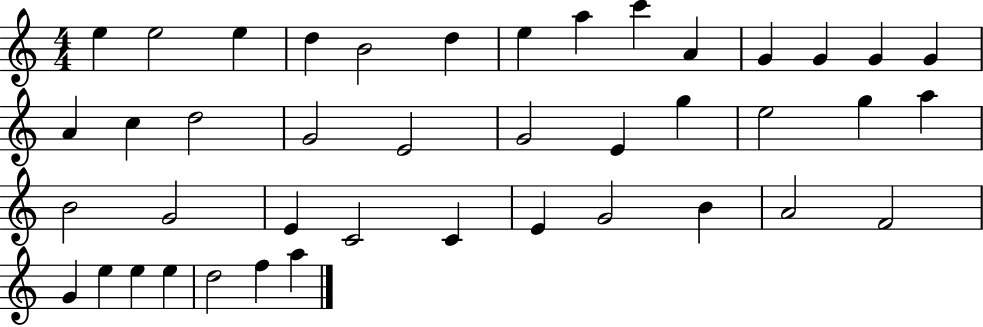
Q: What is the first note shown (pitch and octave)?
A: E5